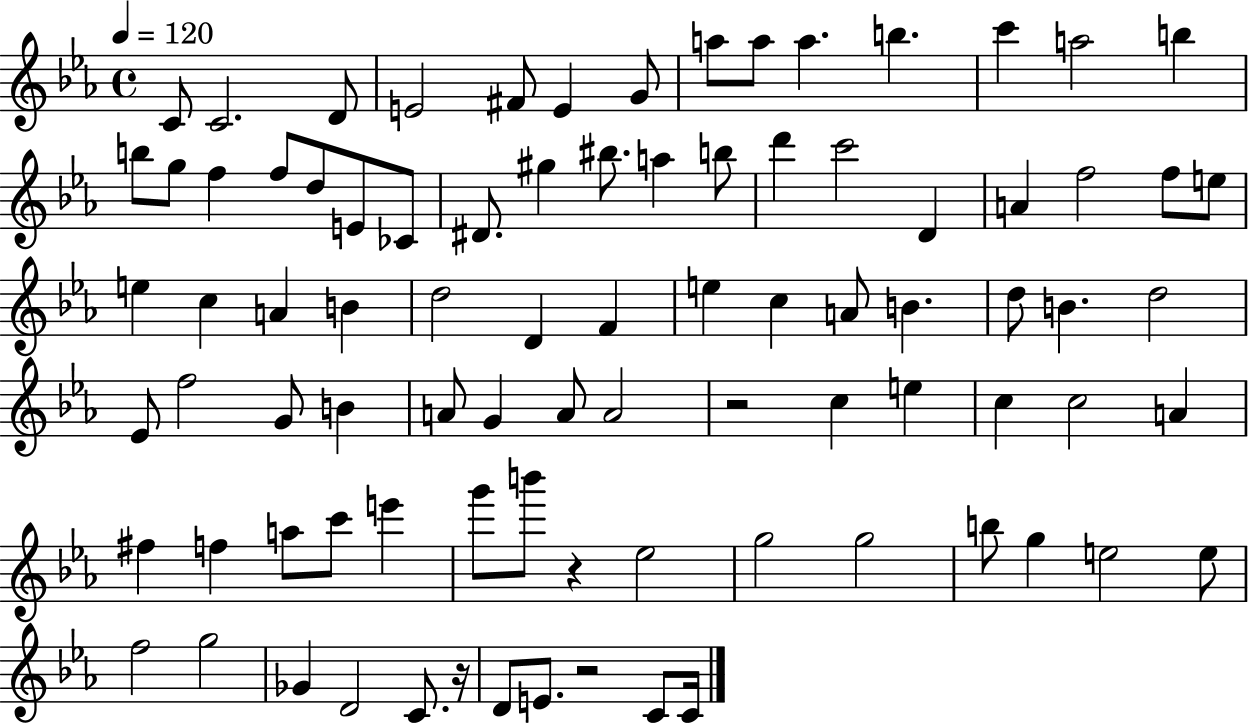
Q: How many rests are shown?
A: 4